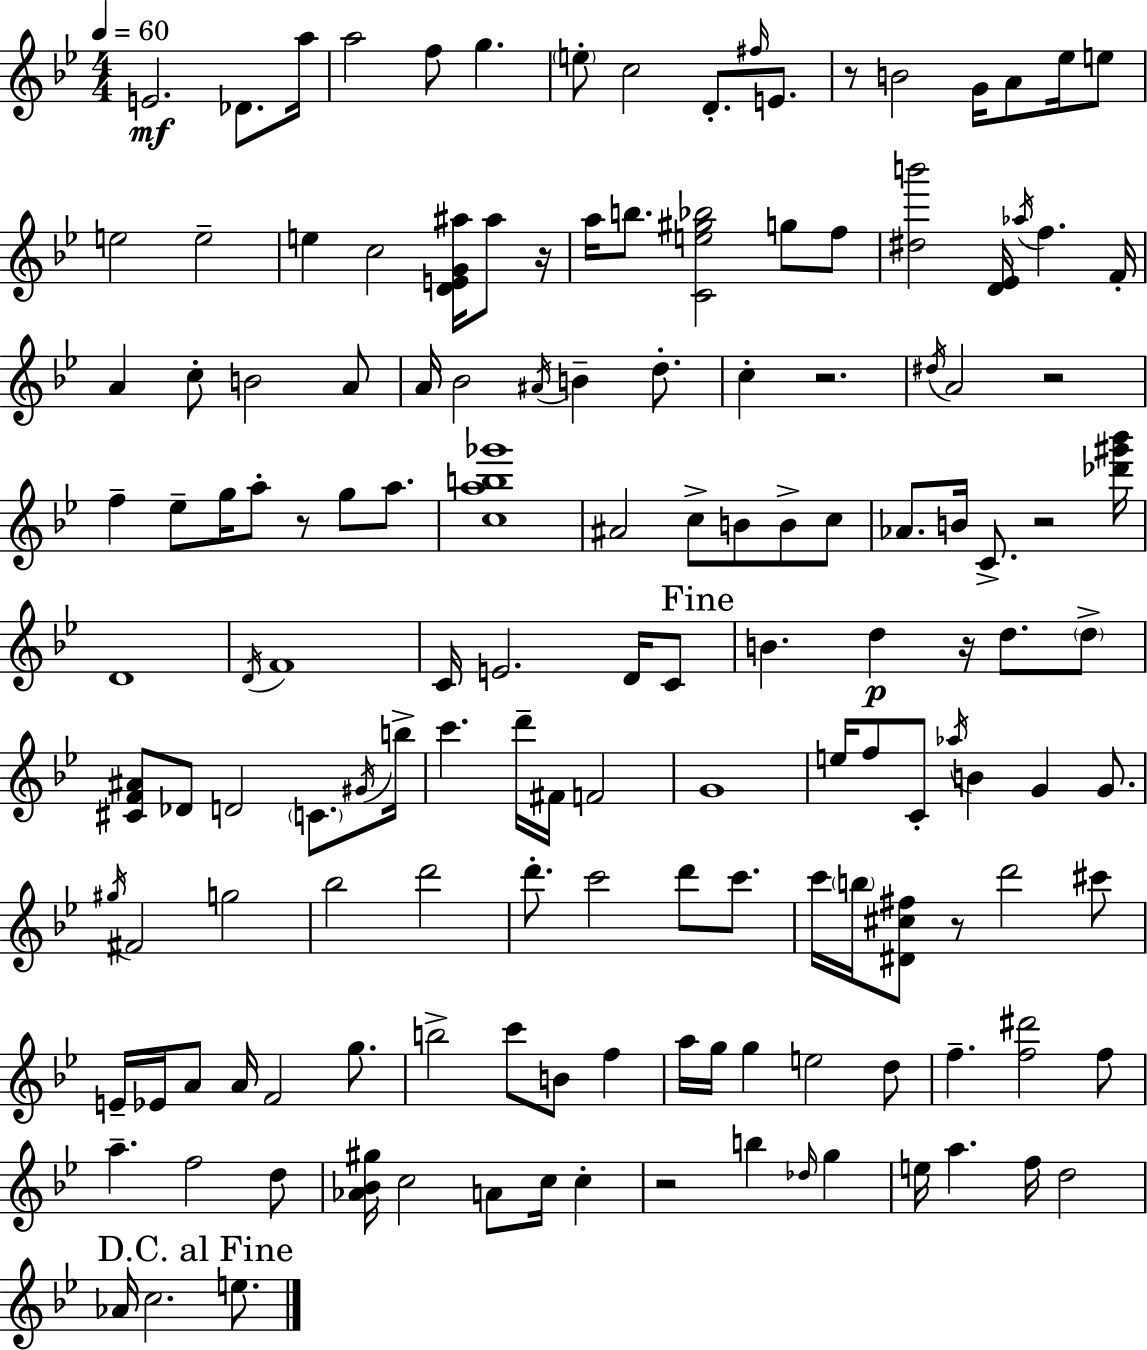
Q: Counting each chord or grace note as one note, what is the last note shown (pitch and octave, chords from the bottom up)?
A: E5